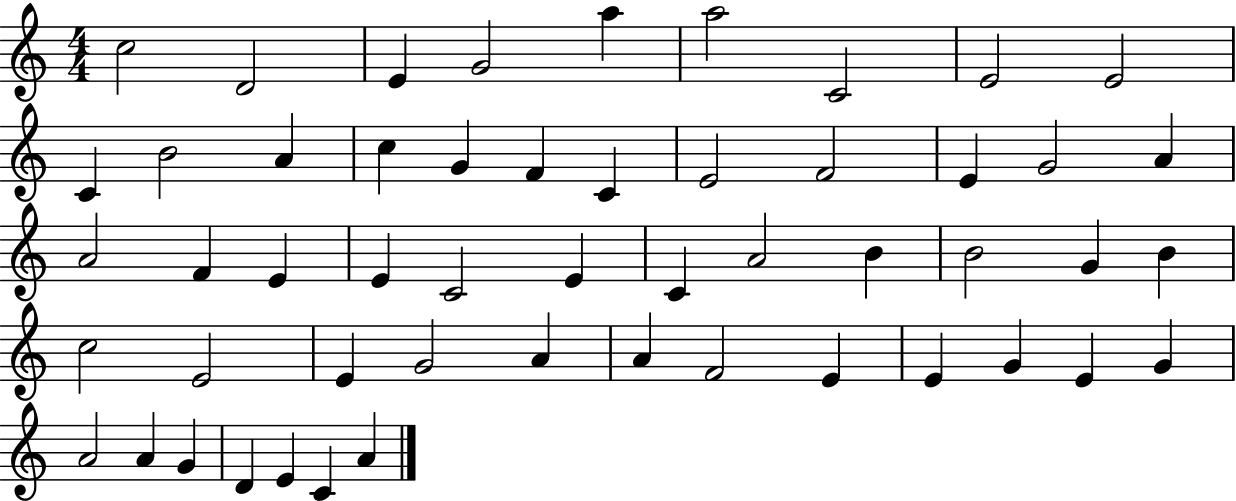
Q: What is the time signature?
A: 4/4